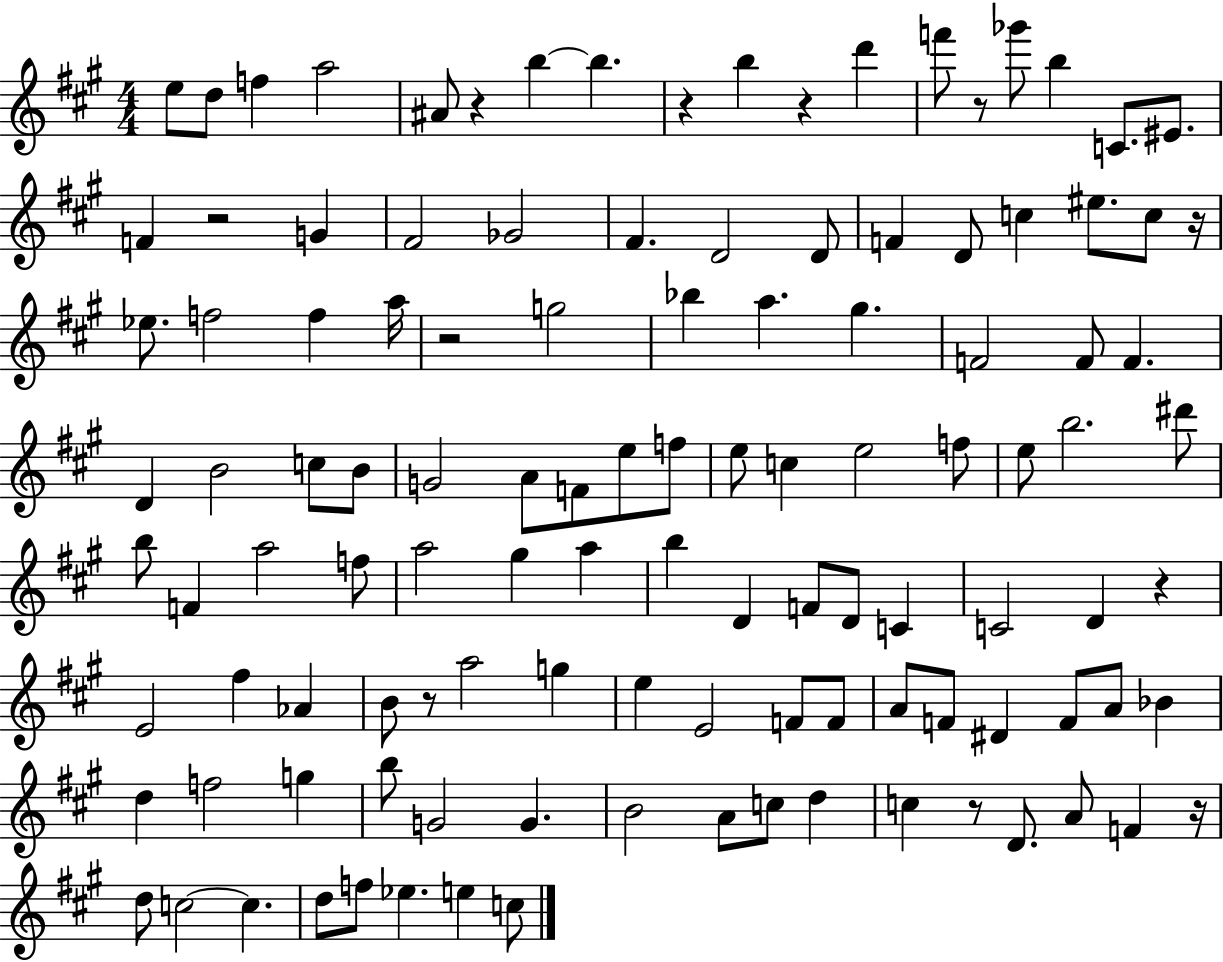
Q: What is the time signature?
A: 4/4